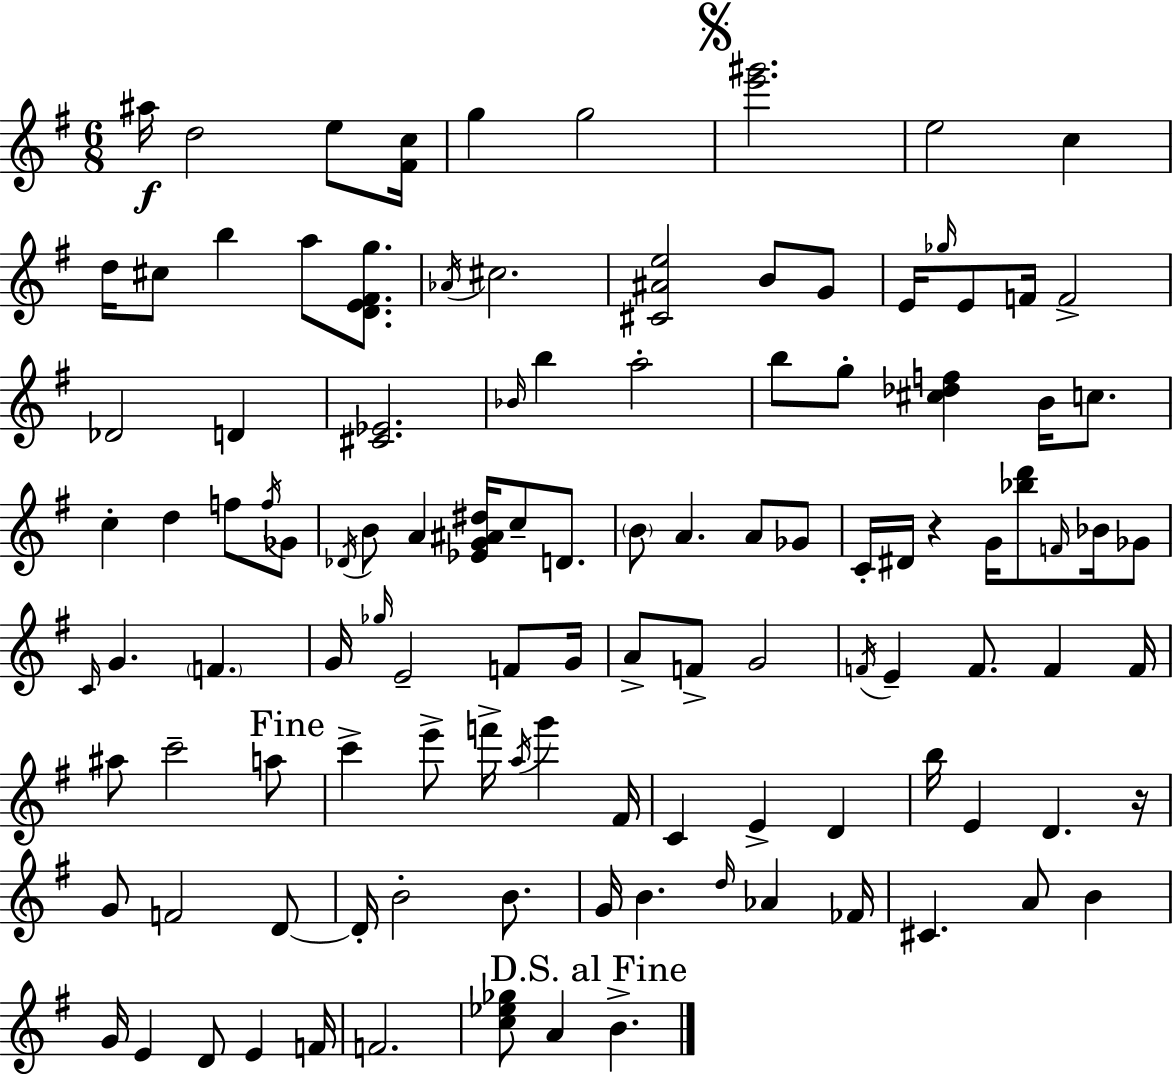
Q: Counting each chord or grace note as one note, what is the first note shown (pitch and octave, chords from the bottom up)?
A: A#5